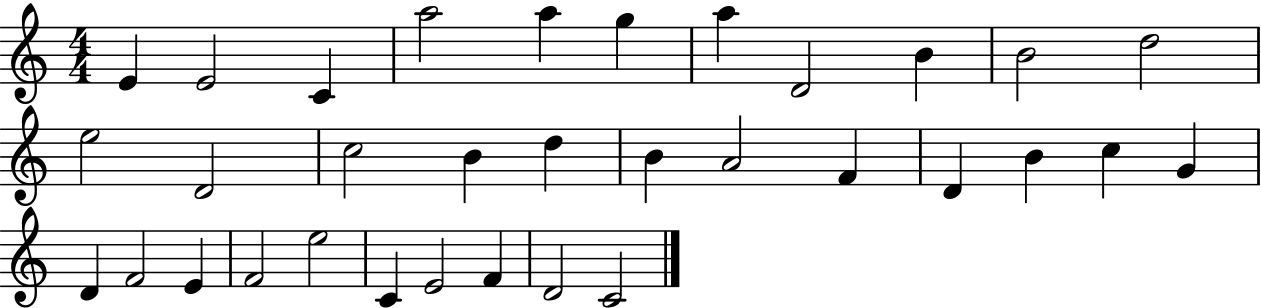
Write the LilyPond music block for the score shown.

{
  \clef treble
  \numericTimeSignature
  \time 4/4
  \key c \major
  e'4 e'2 c'4 | a''2 a''4 g''4 | a''4 d'2 b'4 | b'2 d''2 | \break e''2 d'2 | c''2 b'4 d''4 | b'4 a'2 f'4 | d'4 b'4 c''4 g'4 | \break d'4 f'2 e'4 | f'2 e''2 | c'4 e'2 f'4 | d'2 c'2 | \break \bar "|."
}